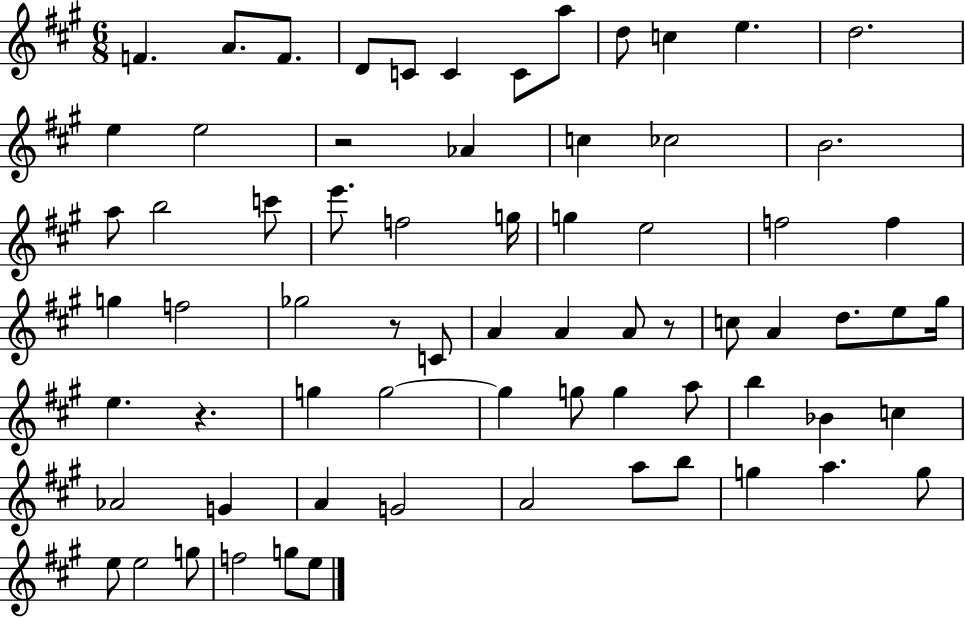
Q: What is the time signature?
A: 6/8